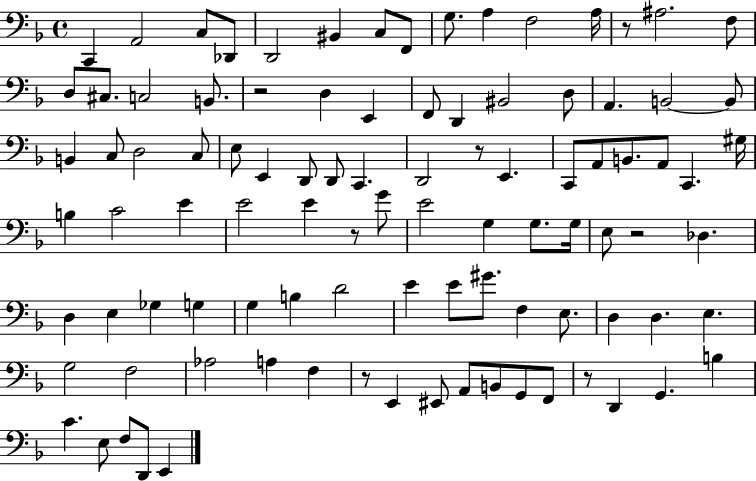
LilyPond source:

{
  \clef bass
  \time 4/4
  \defaultTimeSignature
  \key f \major
  c,4 a,2 c8 des,8 | d,2 bis,4 c8 f,8 | g8. a4 f2 a16 | r8 ais2. f8 | \break d8 cis8. c2 b,8. | r2 d4 e,4 | f,8 d,4 bis,2 d8 | a,4. b,2~ b,8 | \break b,4 c8 d2 c8 | e8 e,4 d,8 d,8 c,4. | d,2 r8 e,4. | c,8 a,8 b,8. a,8 c,4. gis16 | \break b4 c'2 e'4 | e'2 e'4 r8 g'8 | e'2 g4 g8. g16 | e8 r2 des4. | \break d4 e4 ges4 g4 | g4 b4 d'2 | e'4 e'8 gis'8. f4 e8. | d4 d4. e4. | \break g2 f2 | aes2 a4 f4 | r8 e,4 eis,8 a,8 b,8 g,8 f,8 | r8 d,4 g,4. b4 | \break c'4. e8 f8 d,8 e,4 | \bar "|."
}